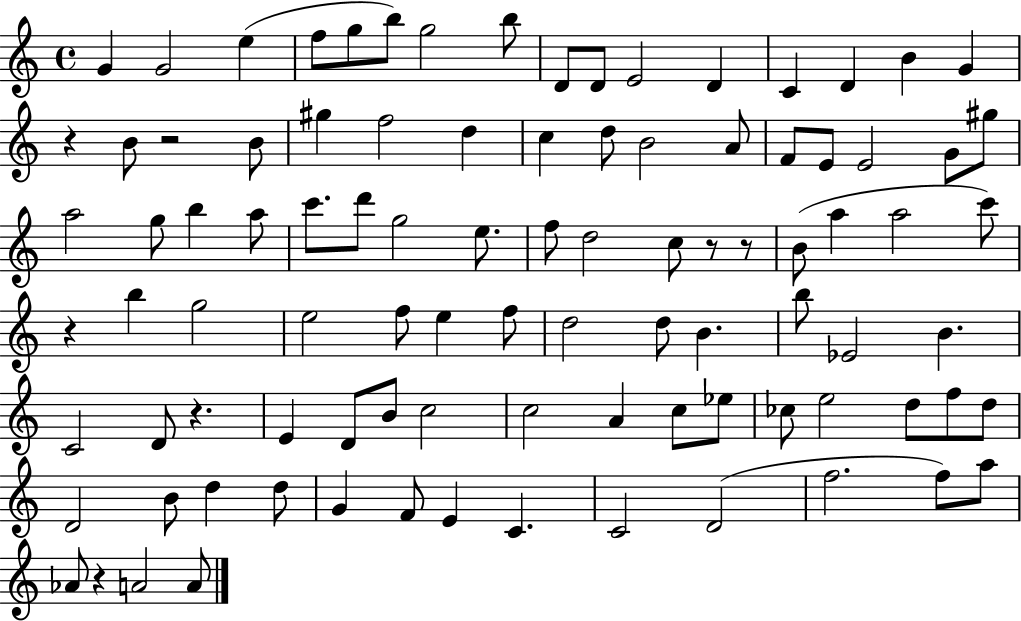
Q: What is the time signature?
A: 4/4